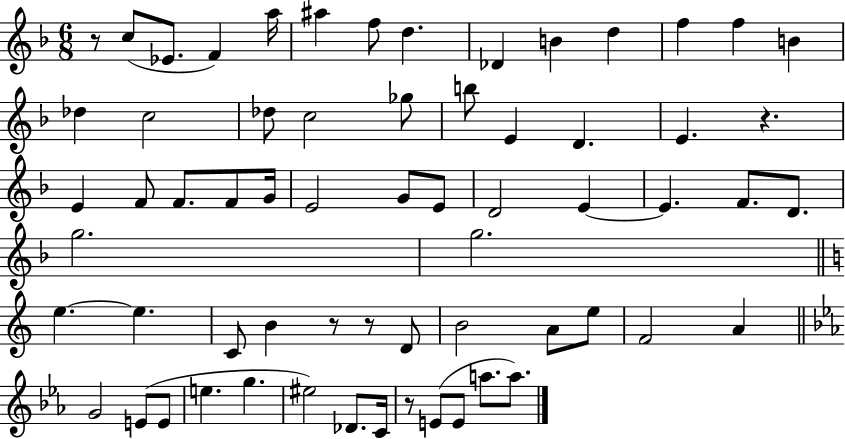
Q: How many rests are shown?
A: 5